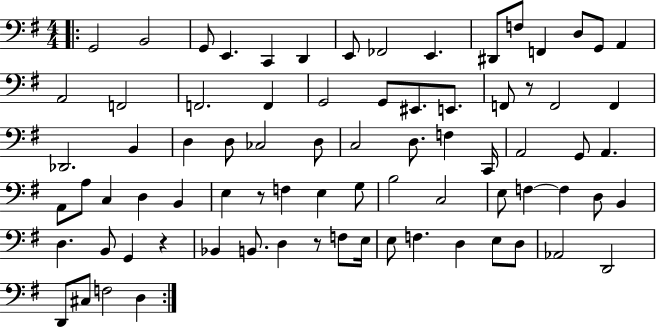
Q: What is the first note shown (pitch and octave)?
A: G2